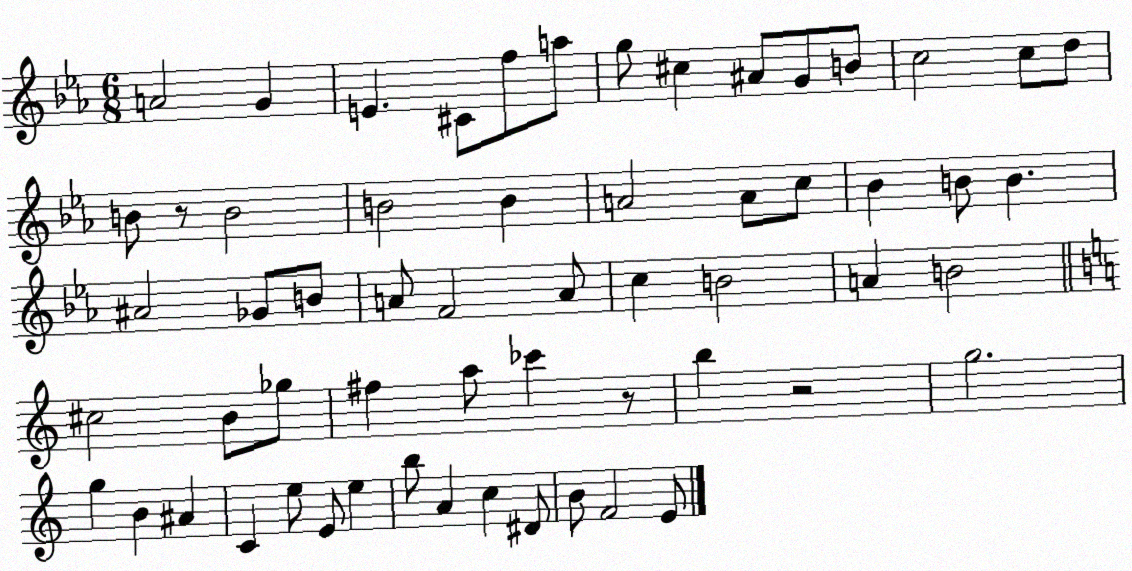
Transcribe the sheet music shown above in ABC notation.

X:1
T:
M:6/8
L:1/8
K:Eb
=A4 G2 | =E3 ^C f =a | g ^c2 ^A G =B | c4 c d |
=B z =B4 | =B4 =B2 | =A4 =A c | B2 =B =B3 |
^A4 _G =B | =A F4 =A | c2 =B4 | =A2 =B4 ||
K:Am
^c4 B _g | ^f2 a _c'2 z | b2 z4 | g6 |
g2 B2 ^A2 | C2 e E e2 | b A2 c2 ^D | B F4 E |]